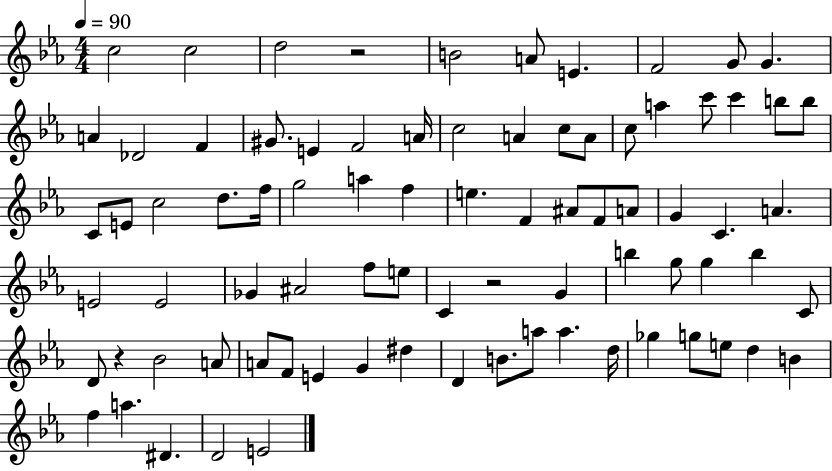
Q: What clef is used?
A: treble